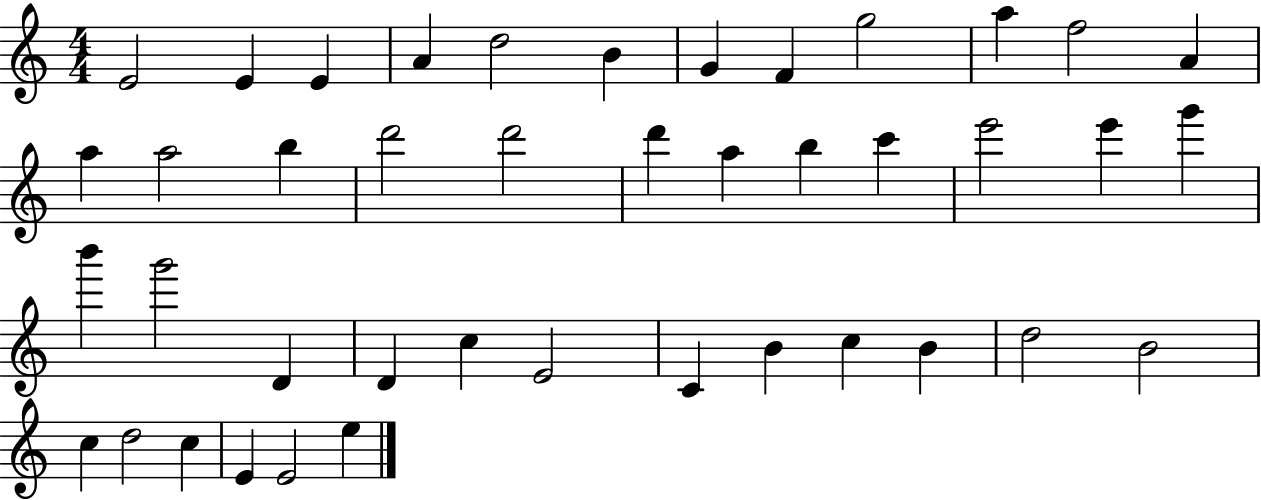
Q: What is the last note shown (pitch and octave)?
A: E5